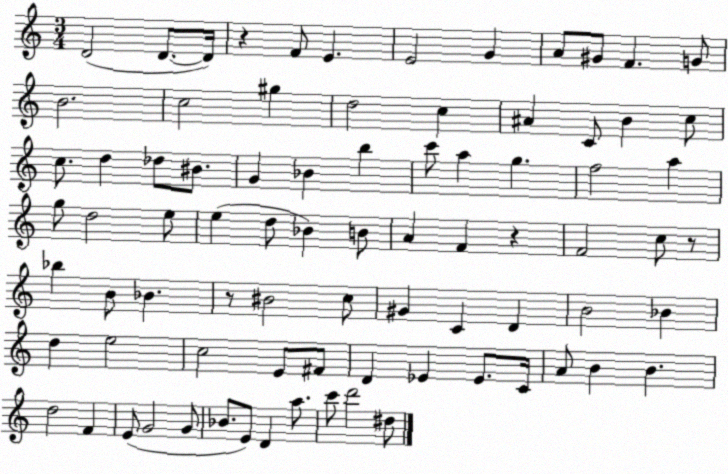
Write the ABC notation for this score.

X:1
T:
M:3/4
L:1/8
K:C
(D4 D3/2- D/2) | z2 F E3 | E4 G2 | A ^G F3 =G |
B6 | c4 ^g2 | d4 c2 | ^A2 C B2 c |
c3/2 d2 _d ^B3/2 | G2 _B2 =b2 | c' a2 g3 | f4 a2 |
g d4 e | (e2 d _B2) =B | A2 F2 z2 | F4 c z |
_b2 =B _B3 | z ^B4 c | ^G2 C2 D2 | B4 _B2 |
d2 e4 | c4 E ^F | D2 _E2 _E3/2 C/2 | A B2 B3 |
d4 F2 | (E G4 G | _B3/2 E) D2 a3/2 | c' d'4 ^d |]